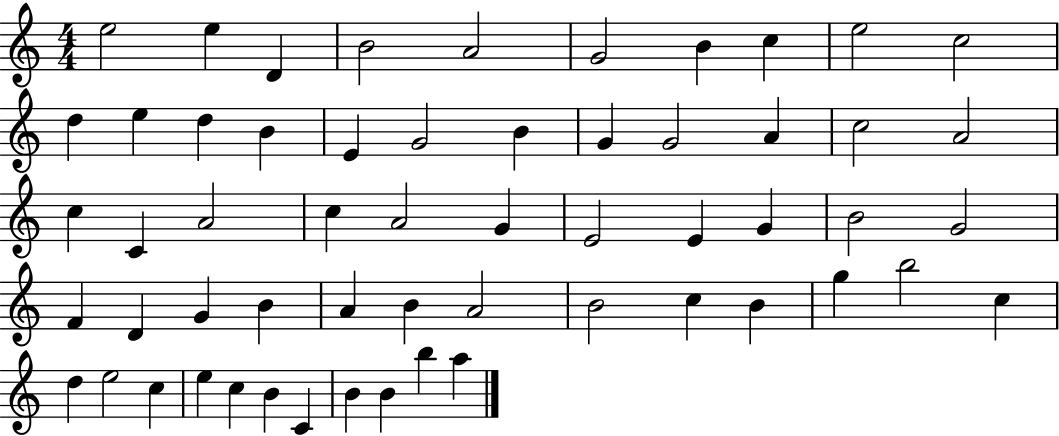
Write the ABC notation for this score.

X:1
T:
M:4/4
L:1/8
K:C
e4 e2 D2 | B4 A4 | G4 B2 c2 | e4 c4 |
d2 e2 d2 B2 | E2 G4 B2 | G2 G4 A2 | c4 A4 |
c2 C2 A4 | c2 A4 G2 | E4 E2 G2 | B4 G4 |
F2 D2 G2 B2 | A2 B2 A4 | B4 c2 B2 | g2 b4 c2 |
d2 e4 c2 | e2 c2 B2 C2 | B2 B2 b2 a2 |]